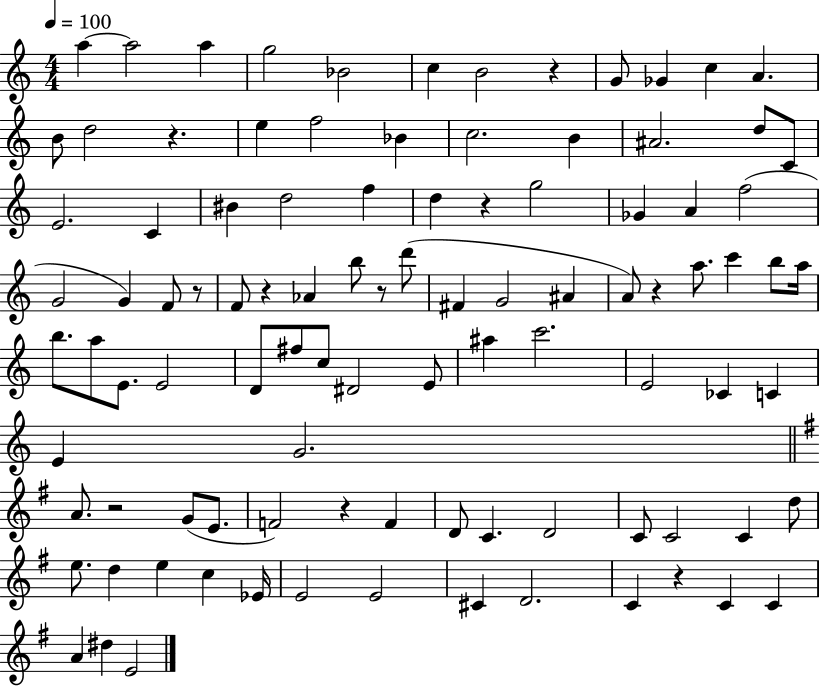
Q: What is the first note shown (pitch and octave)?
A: A5